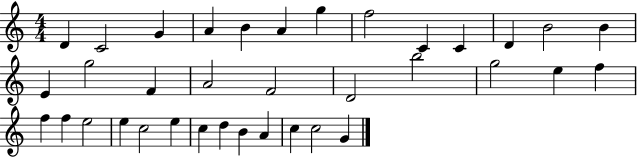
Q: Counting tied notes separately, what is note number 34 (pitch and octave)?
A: C5